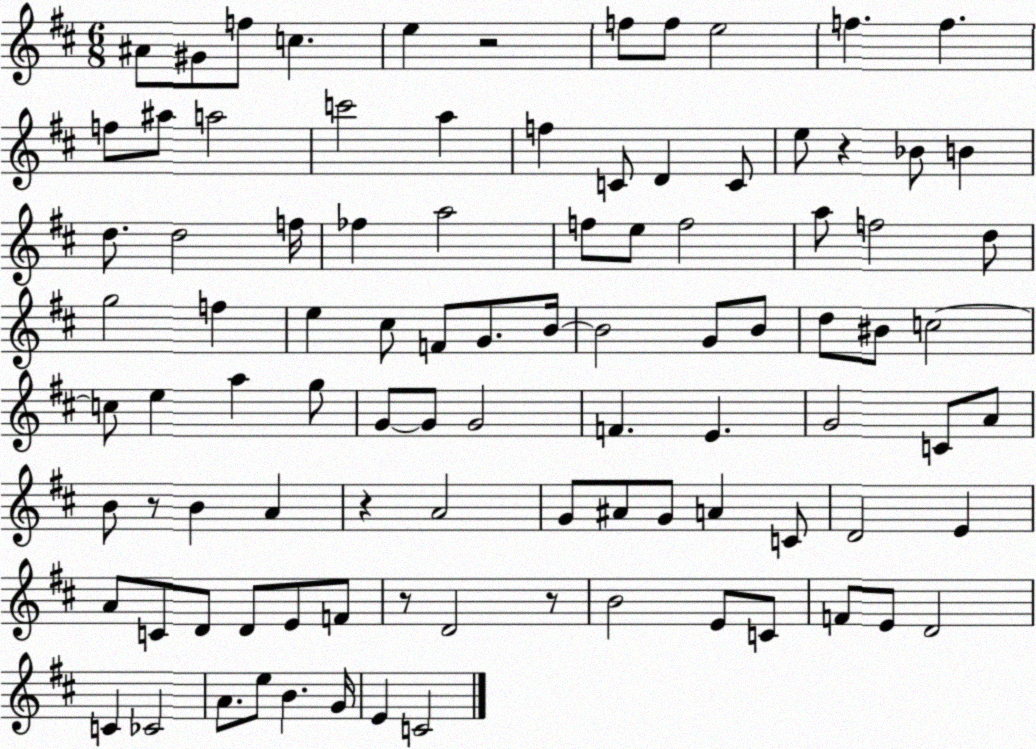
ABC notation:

X:1
T:
M:6/8
L:1/8
K:D
^A ^G =f =c3 | e2 z4 | =f =f e4 | =f3 =f3 |
=f ^a =a4 | =c'4 a2 | =f2 =C D2 =C | e z2 _B =B2 |
d3/2 d4 =f/2 | _f2 a4 | =f e =f4 | a =f4 d |
g4 =f2 | e2 c =F G3/2 B/2- | B4 G B | d ^B =c4- |
=c e2 a2 g | G- G G4 | =F3 E3 | G4 =C A |
B z B2 A2 | z2 A4 | G ^A G =A2 =C | D4 E2 |
A =C D D E =F | z D4 z | B4 E =C | =F E D4 |
=C2 _C4 | A3/2 e B3 G/2 | E2 =C4 |]